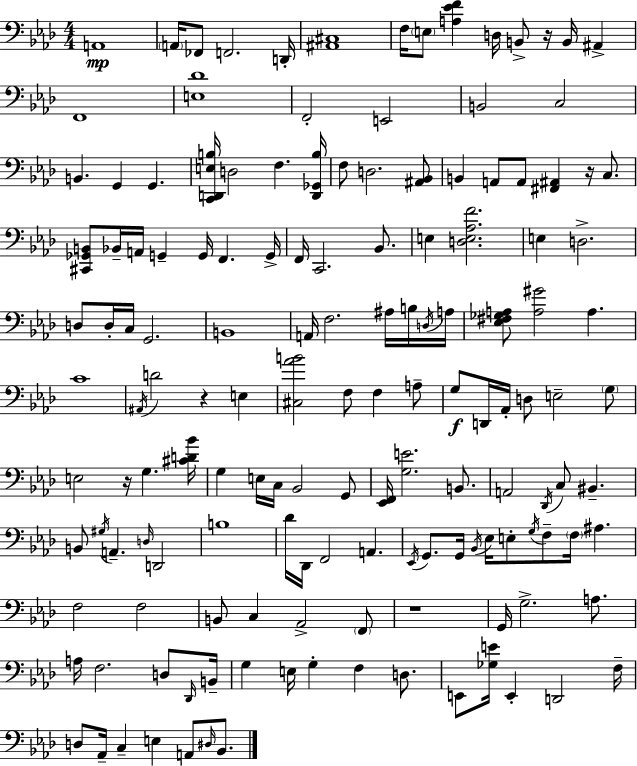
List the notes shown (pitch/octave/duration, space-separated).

A2/w A2/s Fb2/e F2/h. D2/s [A#2,C#3]/w F3/s E3/e [A3,Eb4,F4]/q D3/s B2/e R/s B2/s A#2/q F2/w [E3,Db4]/w F2/h E2/h B2/h C3/h B2/q. G2/q G2/q. [C2,D2,E3,B3]/s D3/h F3/q. [D2,Gb2,B3]/s F3/e D3/h. [A#2,Bb2]/e B2/q A2/e A2/e [F#2,A#2]/q R/s C3/e. [C#2,Gb2,B2]/e Bb2/s A2/s G2/q G2/s F2/q. G2/s F2/s C2/h. Bb2/e. E3/q [D3,E3,Ab3,F4]/h. E3/q D3/h. D3/e D3/s C3/s G2/h. B2/w A2/s F3/h. A#3/s B3/s {D3/s} A3/s [Eb3,F#3,Gb3,A3]/e [A3,G#4]/h A3/q. C4/w {A#2/s} D4/h R/q E3/q [C#3,Ab4,B4]/h F3/e F3/q A3/e G3/e D2/s Ab2/s D3/e E3/h G3/e E3/h R/s G3/q. [C#4,D4,Bb4]/s G3/q E3/s C3/s Bb2/h G2/e [Eb2,F2]/s [G3,E4]/h. B2/e. A2/h {Db2/s} C3/e B#2/q. B2/e {G#3/s} A2/q. {D3/s} D2/h B3/w Db4/s Db2/s F2/h A2/q. {Eb2/s} G2/e. G2/s {Bb2/s} Eb3/s E3/e {G3/s} F3/e F3/s A#3/q. F3/h F3/h B2/e C3/q Ab2/h F2/e R/w G2/s G3/h. A3/e. A3/s F3/h. D3/e {Db2/s} B2/s G3/q E3/s G3/q F3/q D3/e. E2/e [Gb3,E4]/s E2/q D2/h F3/s D3/e Ab2/s C3/q E3/q A2/e {D#3/s} Bb2/e.